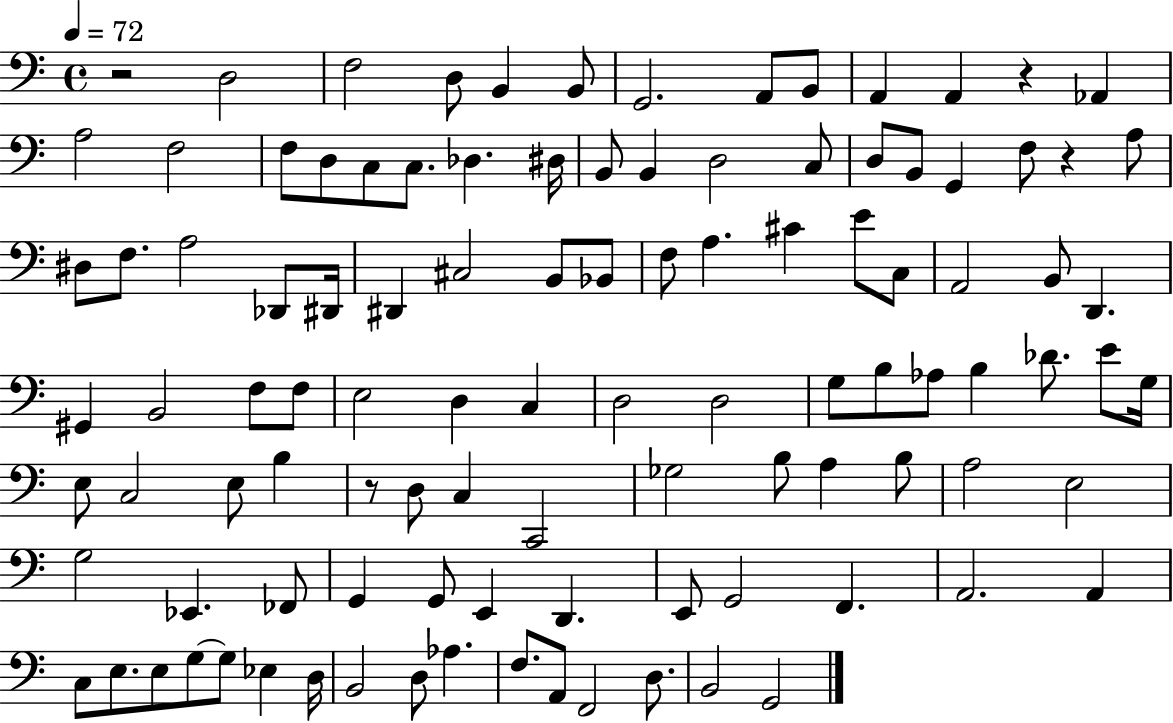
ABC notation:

X:1
T:
M:C
L:1/8
Q:1/4=72
K:C clef=bass
z4 D,4 | F,4 D, B,,2 B,, | G,,6 A,, B,, | A,,2 A,,2 z2 _A,,2 |
A,4 F,4 | F, D, C, C,3/2 _D,3 ^D,/2 | B,, B,,2 D,4 C, | D, B,, G,,2 F, z2 A, |
^D, F,3/2 A,4 _D,, ^D,,/2 | ^D,,2 ^C,4 B,, _B,, | F, A,3 ^C2 E =C, | A,,4 B,, D,,3 |
^G,,2 B,,4 F, F, | E,4 D,2 C,2 | D,4 D,4 | G, B, _A, B,2 _D3/2 E G,/2 |
E, C,4 E, B,2 | z D, C,2 C,,4 | _G,4 B, A,2 B, | A,4 E,4 |
G,4 _E,,3 _F,, | G,,2 G,, E,,2 D,,3 | E,, G,,4 F,,3 | A,,6 A,,2 |
C, E,3/2 E, G,- G, _E,2 D,/2 | B,,4 D, _A,3 | F,3/2 A,, F,,4 D,3/2 | B,,4 G,,4 |]